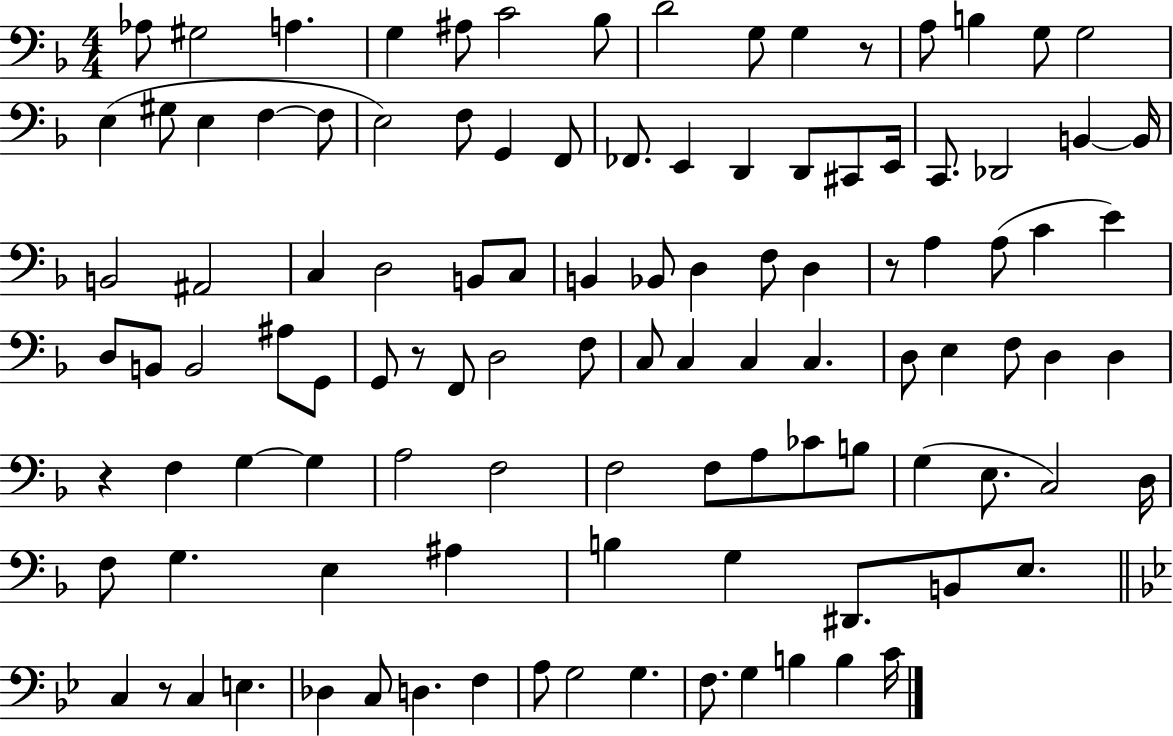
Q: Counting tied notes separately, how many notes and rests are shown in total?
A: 109